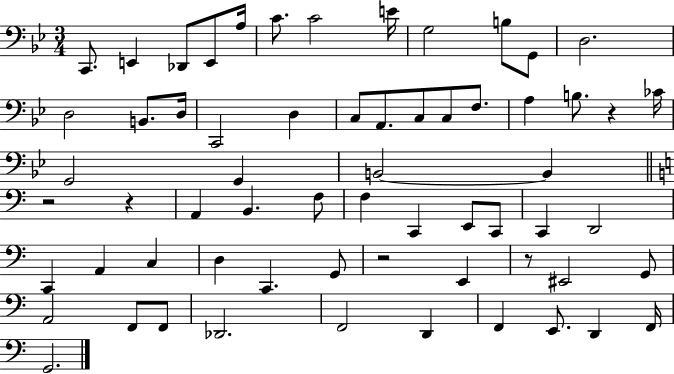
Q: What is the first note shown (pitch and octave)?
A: C2